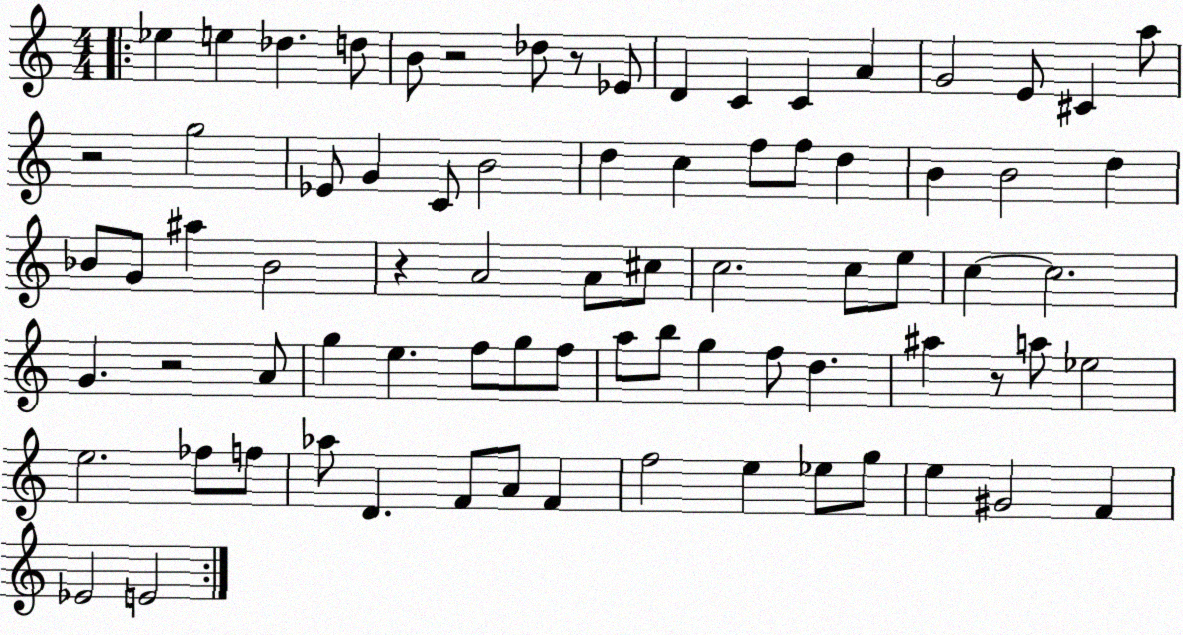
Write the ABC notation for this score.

X:1
T:
M:4/4
L:1/8
K:C
|: _e2 =e2 _d3 =d | B z4 _d z _E | D2 C2 C2 A2 | G4 E ^C2 a |
z4 g4 | _E G2 C B4 | d2 c2 f f d2 | B2 B4 d2 |
_B G ^a2 _B4 | z2 A4 A ^c | c6 c e | c2- c6 |
G3 z4 A | g2 e3 f g f | a b g2 f d3 | ^a2 z =a _e4 |
e6 _f =f | _a D3 F =A F2 | f4 e2 _e g | e2 ^G4 F2 |
_E4 =E4 :|